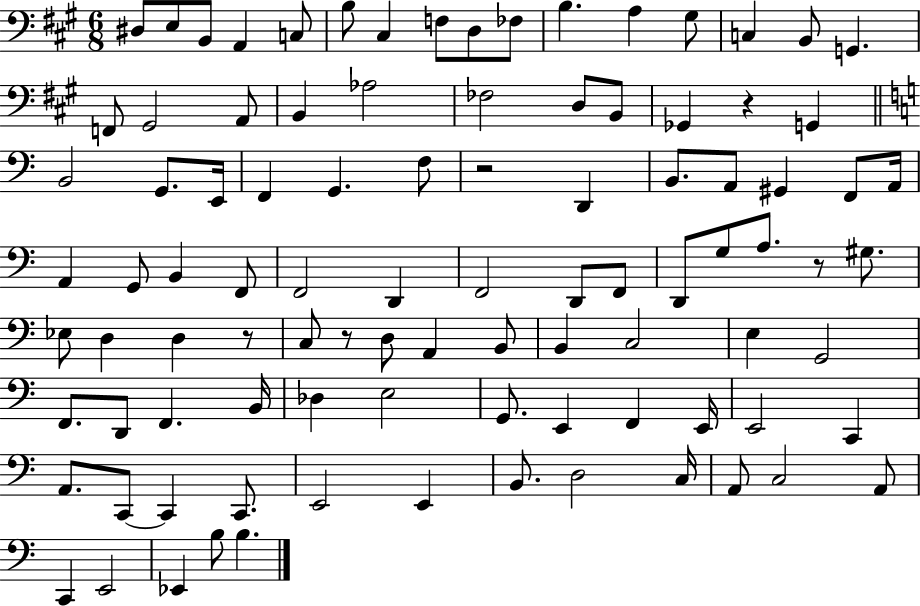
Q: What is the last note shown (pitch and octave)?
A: B3